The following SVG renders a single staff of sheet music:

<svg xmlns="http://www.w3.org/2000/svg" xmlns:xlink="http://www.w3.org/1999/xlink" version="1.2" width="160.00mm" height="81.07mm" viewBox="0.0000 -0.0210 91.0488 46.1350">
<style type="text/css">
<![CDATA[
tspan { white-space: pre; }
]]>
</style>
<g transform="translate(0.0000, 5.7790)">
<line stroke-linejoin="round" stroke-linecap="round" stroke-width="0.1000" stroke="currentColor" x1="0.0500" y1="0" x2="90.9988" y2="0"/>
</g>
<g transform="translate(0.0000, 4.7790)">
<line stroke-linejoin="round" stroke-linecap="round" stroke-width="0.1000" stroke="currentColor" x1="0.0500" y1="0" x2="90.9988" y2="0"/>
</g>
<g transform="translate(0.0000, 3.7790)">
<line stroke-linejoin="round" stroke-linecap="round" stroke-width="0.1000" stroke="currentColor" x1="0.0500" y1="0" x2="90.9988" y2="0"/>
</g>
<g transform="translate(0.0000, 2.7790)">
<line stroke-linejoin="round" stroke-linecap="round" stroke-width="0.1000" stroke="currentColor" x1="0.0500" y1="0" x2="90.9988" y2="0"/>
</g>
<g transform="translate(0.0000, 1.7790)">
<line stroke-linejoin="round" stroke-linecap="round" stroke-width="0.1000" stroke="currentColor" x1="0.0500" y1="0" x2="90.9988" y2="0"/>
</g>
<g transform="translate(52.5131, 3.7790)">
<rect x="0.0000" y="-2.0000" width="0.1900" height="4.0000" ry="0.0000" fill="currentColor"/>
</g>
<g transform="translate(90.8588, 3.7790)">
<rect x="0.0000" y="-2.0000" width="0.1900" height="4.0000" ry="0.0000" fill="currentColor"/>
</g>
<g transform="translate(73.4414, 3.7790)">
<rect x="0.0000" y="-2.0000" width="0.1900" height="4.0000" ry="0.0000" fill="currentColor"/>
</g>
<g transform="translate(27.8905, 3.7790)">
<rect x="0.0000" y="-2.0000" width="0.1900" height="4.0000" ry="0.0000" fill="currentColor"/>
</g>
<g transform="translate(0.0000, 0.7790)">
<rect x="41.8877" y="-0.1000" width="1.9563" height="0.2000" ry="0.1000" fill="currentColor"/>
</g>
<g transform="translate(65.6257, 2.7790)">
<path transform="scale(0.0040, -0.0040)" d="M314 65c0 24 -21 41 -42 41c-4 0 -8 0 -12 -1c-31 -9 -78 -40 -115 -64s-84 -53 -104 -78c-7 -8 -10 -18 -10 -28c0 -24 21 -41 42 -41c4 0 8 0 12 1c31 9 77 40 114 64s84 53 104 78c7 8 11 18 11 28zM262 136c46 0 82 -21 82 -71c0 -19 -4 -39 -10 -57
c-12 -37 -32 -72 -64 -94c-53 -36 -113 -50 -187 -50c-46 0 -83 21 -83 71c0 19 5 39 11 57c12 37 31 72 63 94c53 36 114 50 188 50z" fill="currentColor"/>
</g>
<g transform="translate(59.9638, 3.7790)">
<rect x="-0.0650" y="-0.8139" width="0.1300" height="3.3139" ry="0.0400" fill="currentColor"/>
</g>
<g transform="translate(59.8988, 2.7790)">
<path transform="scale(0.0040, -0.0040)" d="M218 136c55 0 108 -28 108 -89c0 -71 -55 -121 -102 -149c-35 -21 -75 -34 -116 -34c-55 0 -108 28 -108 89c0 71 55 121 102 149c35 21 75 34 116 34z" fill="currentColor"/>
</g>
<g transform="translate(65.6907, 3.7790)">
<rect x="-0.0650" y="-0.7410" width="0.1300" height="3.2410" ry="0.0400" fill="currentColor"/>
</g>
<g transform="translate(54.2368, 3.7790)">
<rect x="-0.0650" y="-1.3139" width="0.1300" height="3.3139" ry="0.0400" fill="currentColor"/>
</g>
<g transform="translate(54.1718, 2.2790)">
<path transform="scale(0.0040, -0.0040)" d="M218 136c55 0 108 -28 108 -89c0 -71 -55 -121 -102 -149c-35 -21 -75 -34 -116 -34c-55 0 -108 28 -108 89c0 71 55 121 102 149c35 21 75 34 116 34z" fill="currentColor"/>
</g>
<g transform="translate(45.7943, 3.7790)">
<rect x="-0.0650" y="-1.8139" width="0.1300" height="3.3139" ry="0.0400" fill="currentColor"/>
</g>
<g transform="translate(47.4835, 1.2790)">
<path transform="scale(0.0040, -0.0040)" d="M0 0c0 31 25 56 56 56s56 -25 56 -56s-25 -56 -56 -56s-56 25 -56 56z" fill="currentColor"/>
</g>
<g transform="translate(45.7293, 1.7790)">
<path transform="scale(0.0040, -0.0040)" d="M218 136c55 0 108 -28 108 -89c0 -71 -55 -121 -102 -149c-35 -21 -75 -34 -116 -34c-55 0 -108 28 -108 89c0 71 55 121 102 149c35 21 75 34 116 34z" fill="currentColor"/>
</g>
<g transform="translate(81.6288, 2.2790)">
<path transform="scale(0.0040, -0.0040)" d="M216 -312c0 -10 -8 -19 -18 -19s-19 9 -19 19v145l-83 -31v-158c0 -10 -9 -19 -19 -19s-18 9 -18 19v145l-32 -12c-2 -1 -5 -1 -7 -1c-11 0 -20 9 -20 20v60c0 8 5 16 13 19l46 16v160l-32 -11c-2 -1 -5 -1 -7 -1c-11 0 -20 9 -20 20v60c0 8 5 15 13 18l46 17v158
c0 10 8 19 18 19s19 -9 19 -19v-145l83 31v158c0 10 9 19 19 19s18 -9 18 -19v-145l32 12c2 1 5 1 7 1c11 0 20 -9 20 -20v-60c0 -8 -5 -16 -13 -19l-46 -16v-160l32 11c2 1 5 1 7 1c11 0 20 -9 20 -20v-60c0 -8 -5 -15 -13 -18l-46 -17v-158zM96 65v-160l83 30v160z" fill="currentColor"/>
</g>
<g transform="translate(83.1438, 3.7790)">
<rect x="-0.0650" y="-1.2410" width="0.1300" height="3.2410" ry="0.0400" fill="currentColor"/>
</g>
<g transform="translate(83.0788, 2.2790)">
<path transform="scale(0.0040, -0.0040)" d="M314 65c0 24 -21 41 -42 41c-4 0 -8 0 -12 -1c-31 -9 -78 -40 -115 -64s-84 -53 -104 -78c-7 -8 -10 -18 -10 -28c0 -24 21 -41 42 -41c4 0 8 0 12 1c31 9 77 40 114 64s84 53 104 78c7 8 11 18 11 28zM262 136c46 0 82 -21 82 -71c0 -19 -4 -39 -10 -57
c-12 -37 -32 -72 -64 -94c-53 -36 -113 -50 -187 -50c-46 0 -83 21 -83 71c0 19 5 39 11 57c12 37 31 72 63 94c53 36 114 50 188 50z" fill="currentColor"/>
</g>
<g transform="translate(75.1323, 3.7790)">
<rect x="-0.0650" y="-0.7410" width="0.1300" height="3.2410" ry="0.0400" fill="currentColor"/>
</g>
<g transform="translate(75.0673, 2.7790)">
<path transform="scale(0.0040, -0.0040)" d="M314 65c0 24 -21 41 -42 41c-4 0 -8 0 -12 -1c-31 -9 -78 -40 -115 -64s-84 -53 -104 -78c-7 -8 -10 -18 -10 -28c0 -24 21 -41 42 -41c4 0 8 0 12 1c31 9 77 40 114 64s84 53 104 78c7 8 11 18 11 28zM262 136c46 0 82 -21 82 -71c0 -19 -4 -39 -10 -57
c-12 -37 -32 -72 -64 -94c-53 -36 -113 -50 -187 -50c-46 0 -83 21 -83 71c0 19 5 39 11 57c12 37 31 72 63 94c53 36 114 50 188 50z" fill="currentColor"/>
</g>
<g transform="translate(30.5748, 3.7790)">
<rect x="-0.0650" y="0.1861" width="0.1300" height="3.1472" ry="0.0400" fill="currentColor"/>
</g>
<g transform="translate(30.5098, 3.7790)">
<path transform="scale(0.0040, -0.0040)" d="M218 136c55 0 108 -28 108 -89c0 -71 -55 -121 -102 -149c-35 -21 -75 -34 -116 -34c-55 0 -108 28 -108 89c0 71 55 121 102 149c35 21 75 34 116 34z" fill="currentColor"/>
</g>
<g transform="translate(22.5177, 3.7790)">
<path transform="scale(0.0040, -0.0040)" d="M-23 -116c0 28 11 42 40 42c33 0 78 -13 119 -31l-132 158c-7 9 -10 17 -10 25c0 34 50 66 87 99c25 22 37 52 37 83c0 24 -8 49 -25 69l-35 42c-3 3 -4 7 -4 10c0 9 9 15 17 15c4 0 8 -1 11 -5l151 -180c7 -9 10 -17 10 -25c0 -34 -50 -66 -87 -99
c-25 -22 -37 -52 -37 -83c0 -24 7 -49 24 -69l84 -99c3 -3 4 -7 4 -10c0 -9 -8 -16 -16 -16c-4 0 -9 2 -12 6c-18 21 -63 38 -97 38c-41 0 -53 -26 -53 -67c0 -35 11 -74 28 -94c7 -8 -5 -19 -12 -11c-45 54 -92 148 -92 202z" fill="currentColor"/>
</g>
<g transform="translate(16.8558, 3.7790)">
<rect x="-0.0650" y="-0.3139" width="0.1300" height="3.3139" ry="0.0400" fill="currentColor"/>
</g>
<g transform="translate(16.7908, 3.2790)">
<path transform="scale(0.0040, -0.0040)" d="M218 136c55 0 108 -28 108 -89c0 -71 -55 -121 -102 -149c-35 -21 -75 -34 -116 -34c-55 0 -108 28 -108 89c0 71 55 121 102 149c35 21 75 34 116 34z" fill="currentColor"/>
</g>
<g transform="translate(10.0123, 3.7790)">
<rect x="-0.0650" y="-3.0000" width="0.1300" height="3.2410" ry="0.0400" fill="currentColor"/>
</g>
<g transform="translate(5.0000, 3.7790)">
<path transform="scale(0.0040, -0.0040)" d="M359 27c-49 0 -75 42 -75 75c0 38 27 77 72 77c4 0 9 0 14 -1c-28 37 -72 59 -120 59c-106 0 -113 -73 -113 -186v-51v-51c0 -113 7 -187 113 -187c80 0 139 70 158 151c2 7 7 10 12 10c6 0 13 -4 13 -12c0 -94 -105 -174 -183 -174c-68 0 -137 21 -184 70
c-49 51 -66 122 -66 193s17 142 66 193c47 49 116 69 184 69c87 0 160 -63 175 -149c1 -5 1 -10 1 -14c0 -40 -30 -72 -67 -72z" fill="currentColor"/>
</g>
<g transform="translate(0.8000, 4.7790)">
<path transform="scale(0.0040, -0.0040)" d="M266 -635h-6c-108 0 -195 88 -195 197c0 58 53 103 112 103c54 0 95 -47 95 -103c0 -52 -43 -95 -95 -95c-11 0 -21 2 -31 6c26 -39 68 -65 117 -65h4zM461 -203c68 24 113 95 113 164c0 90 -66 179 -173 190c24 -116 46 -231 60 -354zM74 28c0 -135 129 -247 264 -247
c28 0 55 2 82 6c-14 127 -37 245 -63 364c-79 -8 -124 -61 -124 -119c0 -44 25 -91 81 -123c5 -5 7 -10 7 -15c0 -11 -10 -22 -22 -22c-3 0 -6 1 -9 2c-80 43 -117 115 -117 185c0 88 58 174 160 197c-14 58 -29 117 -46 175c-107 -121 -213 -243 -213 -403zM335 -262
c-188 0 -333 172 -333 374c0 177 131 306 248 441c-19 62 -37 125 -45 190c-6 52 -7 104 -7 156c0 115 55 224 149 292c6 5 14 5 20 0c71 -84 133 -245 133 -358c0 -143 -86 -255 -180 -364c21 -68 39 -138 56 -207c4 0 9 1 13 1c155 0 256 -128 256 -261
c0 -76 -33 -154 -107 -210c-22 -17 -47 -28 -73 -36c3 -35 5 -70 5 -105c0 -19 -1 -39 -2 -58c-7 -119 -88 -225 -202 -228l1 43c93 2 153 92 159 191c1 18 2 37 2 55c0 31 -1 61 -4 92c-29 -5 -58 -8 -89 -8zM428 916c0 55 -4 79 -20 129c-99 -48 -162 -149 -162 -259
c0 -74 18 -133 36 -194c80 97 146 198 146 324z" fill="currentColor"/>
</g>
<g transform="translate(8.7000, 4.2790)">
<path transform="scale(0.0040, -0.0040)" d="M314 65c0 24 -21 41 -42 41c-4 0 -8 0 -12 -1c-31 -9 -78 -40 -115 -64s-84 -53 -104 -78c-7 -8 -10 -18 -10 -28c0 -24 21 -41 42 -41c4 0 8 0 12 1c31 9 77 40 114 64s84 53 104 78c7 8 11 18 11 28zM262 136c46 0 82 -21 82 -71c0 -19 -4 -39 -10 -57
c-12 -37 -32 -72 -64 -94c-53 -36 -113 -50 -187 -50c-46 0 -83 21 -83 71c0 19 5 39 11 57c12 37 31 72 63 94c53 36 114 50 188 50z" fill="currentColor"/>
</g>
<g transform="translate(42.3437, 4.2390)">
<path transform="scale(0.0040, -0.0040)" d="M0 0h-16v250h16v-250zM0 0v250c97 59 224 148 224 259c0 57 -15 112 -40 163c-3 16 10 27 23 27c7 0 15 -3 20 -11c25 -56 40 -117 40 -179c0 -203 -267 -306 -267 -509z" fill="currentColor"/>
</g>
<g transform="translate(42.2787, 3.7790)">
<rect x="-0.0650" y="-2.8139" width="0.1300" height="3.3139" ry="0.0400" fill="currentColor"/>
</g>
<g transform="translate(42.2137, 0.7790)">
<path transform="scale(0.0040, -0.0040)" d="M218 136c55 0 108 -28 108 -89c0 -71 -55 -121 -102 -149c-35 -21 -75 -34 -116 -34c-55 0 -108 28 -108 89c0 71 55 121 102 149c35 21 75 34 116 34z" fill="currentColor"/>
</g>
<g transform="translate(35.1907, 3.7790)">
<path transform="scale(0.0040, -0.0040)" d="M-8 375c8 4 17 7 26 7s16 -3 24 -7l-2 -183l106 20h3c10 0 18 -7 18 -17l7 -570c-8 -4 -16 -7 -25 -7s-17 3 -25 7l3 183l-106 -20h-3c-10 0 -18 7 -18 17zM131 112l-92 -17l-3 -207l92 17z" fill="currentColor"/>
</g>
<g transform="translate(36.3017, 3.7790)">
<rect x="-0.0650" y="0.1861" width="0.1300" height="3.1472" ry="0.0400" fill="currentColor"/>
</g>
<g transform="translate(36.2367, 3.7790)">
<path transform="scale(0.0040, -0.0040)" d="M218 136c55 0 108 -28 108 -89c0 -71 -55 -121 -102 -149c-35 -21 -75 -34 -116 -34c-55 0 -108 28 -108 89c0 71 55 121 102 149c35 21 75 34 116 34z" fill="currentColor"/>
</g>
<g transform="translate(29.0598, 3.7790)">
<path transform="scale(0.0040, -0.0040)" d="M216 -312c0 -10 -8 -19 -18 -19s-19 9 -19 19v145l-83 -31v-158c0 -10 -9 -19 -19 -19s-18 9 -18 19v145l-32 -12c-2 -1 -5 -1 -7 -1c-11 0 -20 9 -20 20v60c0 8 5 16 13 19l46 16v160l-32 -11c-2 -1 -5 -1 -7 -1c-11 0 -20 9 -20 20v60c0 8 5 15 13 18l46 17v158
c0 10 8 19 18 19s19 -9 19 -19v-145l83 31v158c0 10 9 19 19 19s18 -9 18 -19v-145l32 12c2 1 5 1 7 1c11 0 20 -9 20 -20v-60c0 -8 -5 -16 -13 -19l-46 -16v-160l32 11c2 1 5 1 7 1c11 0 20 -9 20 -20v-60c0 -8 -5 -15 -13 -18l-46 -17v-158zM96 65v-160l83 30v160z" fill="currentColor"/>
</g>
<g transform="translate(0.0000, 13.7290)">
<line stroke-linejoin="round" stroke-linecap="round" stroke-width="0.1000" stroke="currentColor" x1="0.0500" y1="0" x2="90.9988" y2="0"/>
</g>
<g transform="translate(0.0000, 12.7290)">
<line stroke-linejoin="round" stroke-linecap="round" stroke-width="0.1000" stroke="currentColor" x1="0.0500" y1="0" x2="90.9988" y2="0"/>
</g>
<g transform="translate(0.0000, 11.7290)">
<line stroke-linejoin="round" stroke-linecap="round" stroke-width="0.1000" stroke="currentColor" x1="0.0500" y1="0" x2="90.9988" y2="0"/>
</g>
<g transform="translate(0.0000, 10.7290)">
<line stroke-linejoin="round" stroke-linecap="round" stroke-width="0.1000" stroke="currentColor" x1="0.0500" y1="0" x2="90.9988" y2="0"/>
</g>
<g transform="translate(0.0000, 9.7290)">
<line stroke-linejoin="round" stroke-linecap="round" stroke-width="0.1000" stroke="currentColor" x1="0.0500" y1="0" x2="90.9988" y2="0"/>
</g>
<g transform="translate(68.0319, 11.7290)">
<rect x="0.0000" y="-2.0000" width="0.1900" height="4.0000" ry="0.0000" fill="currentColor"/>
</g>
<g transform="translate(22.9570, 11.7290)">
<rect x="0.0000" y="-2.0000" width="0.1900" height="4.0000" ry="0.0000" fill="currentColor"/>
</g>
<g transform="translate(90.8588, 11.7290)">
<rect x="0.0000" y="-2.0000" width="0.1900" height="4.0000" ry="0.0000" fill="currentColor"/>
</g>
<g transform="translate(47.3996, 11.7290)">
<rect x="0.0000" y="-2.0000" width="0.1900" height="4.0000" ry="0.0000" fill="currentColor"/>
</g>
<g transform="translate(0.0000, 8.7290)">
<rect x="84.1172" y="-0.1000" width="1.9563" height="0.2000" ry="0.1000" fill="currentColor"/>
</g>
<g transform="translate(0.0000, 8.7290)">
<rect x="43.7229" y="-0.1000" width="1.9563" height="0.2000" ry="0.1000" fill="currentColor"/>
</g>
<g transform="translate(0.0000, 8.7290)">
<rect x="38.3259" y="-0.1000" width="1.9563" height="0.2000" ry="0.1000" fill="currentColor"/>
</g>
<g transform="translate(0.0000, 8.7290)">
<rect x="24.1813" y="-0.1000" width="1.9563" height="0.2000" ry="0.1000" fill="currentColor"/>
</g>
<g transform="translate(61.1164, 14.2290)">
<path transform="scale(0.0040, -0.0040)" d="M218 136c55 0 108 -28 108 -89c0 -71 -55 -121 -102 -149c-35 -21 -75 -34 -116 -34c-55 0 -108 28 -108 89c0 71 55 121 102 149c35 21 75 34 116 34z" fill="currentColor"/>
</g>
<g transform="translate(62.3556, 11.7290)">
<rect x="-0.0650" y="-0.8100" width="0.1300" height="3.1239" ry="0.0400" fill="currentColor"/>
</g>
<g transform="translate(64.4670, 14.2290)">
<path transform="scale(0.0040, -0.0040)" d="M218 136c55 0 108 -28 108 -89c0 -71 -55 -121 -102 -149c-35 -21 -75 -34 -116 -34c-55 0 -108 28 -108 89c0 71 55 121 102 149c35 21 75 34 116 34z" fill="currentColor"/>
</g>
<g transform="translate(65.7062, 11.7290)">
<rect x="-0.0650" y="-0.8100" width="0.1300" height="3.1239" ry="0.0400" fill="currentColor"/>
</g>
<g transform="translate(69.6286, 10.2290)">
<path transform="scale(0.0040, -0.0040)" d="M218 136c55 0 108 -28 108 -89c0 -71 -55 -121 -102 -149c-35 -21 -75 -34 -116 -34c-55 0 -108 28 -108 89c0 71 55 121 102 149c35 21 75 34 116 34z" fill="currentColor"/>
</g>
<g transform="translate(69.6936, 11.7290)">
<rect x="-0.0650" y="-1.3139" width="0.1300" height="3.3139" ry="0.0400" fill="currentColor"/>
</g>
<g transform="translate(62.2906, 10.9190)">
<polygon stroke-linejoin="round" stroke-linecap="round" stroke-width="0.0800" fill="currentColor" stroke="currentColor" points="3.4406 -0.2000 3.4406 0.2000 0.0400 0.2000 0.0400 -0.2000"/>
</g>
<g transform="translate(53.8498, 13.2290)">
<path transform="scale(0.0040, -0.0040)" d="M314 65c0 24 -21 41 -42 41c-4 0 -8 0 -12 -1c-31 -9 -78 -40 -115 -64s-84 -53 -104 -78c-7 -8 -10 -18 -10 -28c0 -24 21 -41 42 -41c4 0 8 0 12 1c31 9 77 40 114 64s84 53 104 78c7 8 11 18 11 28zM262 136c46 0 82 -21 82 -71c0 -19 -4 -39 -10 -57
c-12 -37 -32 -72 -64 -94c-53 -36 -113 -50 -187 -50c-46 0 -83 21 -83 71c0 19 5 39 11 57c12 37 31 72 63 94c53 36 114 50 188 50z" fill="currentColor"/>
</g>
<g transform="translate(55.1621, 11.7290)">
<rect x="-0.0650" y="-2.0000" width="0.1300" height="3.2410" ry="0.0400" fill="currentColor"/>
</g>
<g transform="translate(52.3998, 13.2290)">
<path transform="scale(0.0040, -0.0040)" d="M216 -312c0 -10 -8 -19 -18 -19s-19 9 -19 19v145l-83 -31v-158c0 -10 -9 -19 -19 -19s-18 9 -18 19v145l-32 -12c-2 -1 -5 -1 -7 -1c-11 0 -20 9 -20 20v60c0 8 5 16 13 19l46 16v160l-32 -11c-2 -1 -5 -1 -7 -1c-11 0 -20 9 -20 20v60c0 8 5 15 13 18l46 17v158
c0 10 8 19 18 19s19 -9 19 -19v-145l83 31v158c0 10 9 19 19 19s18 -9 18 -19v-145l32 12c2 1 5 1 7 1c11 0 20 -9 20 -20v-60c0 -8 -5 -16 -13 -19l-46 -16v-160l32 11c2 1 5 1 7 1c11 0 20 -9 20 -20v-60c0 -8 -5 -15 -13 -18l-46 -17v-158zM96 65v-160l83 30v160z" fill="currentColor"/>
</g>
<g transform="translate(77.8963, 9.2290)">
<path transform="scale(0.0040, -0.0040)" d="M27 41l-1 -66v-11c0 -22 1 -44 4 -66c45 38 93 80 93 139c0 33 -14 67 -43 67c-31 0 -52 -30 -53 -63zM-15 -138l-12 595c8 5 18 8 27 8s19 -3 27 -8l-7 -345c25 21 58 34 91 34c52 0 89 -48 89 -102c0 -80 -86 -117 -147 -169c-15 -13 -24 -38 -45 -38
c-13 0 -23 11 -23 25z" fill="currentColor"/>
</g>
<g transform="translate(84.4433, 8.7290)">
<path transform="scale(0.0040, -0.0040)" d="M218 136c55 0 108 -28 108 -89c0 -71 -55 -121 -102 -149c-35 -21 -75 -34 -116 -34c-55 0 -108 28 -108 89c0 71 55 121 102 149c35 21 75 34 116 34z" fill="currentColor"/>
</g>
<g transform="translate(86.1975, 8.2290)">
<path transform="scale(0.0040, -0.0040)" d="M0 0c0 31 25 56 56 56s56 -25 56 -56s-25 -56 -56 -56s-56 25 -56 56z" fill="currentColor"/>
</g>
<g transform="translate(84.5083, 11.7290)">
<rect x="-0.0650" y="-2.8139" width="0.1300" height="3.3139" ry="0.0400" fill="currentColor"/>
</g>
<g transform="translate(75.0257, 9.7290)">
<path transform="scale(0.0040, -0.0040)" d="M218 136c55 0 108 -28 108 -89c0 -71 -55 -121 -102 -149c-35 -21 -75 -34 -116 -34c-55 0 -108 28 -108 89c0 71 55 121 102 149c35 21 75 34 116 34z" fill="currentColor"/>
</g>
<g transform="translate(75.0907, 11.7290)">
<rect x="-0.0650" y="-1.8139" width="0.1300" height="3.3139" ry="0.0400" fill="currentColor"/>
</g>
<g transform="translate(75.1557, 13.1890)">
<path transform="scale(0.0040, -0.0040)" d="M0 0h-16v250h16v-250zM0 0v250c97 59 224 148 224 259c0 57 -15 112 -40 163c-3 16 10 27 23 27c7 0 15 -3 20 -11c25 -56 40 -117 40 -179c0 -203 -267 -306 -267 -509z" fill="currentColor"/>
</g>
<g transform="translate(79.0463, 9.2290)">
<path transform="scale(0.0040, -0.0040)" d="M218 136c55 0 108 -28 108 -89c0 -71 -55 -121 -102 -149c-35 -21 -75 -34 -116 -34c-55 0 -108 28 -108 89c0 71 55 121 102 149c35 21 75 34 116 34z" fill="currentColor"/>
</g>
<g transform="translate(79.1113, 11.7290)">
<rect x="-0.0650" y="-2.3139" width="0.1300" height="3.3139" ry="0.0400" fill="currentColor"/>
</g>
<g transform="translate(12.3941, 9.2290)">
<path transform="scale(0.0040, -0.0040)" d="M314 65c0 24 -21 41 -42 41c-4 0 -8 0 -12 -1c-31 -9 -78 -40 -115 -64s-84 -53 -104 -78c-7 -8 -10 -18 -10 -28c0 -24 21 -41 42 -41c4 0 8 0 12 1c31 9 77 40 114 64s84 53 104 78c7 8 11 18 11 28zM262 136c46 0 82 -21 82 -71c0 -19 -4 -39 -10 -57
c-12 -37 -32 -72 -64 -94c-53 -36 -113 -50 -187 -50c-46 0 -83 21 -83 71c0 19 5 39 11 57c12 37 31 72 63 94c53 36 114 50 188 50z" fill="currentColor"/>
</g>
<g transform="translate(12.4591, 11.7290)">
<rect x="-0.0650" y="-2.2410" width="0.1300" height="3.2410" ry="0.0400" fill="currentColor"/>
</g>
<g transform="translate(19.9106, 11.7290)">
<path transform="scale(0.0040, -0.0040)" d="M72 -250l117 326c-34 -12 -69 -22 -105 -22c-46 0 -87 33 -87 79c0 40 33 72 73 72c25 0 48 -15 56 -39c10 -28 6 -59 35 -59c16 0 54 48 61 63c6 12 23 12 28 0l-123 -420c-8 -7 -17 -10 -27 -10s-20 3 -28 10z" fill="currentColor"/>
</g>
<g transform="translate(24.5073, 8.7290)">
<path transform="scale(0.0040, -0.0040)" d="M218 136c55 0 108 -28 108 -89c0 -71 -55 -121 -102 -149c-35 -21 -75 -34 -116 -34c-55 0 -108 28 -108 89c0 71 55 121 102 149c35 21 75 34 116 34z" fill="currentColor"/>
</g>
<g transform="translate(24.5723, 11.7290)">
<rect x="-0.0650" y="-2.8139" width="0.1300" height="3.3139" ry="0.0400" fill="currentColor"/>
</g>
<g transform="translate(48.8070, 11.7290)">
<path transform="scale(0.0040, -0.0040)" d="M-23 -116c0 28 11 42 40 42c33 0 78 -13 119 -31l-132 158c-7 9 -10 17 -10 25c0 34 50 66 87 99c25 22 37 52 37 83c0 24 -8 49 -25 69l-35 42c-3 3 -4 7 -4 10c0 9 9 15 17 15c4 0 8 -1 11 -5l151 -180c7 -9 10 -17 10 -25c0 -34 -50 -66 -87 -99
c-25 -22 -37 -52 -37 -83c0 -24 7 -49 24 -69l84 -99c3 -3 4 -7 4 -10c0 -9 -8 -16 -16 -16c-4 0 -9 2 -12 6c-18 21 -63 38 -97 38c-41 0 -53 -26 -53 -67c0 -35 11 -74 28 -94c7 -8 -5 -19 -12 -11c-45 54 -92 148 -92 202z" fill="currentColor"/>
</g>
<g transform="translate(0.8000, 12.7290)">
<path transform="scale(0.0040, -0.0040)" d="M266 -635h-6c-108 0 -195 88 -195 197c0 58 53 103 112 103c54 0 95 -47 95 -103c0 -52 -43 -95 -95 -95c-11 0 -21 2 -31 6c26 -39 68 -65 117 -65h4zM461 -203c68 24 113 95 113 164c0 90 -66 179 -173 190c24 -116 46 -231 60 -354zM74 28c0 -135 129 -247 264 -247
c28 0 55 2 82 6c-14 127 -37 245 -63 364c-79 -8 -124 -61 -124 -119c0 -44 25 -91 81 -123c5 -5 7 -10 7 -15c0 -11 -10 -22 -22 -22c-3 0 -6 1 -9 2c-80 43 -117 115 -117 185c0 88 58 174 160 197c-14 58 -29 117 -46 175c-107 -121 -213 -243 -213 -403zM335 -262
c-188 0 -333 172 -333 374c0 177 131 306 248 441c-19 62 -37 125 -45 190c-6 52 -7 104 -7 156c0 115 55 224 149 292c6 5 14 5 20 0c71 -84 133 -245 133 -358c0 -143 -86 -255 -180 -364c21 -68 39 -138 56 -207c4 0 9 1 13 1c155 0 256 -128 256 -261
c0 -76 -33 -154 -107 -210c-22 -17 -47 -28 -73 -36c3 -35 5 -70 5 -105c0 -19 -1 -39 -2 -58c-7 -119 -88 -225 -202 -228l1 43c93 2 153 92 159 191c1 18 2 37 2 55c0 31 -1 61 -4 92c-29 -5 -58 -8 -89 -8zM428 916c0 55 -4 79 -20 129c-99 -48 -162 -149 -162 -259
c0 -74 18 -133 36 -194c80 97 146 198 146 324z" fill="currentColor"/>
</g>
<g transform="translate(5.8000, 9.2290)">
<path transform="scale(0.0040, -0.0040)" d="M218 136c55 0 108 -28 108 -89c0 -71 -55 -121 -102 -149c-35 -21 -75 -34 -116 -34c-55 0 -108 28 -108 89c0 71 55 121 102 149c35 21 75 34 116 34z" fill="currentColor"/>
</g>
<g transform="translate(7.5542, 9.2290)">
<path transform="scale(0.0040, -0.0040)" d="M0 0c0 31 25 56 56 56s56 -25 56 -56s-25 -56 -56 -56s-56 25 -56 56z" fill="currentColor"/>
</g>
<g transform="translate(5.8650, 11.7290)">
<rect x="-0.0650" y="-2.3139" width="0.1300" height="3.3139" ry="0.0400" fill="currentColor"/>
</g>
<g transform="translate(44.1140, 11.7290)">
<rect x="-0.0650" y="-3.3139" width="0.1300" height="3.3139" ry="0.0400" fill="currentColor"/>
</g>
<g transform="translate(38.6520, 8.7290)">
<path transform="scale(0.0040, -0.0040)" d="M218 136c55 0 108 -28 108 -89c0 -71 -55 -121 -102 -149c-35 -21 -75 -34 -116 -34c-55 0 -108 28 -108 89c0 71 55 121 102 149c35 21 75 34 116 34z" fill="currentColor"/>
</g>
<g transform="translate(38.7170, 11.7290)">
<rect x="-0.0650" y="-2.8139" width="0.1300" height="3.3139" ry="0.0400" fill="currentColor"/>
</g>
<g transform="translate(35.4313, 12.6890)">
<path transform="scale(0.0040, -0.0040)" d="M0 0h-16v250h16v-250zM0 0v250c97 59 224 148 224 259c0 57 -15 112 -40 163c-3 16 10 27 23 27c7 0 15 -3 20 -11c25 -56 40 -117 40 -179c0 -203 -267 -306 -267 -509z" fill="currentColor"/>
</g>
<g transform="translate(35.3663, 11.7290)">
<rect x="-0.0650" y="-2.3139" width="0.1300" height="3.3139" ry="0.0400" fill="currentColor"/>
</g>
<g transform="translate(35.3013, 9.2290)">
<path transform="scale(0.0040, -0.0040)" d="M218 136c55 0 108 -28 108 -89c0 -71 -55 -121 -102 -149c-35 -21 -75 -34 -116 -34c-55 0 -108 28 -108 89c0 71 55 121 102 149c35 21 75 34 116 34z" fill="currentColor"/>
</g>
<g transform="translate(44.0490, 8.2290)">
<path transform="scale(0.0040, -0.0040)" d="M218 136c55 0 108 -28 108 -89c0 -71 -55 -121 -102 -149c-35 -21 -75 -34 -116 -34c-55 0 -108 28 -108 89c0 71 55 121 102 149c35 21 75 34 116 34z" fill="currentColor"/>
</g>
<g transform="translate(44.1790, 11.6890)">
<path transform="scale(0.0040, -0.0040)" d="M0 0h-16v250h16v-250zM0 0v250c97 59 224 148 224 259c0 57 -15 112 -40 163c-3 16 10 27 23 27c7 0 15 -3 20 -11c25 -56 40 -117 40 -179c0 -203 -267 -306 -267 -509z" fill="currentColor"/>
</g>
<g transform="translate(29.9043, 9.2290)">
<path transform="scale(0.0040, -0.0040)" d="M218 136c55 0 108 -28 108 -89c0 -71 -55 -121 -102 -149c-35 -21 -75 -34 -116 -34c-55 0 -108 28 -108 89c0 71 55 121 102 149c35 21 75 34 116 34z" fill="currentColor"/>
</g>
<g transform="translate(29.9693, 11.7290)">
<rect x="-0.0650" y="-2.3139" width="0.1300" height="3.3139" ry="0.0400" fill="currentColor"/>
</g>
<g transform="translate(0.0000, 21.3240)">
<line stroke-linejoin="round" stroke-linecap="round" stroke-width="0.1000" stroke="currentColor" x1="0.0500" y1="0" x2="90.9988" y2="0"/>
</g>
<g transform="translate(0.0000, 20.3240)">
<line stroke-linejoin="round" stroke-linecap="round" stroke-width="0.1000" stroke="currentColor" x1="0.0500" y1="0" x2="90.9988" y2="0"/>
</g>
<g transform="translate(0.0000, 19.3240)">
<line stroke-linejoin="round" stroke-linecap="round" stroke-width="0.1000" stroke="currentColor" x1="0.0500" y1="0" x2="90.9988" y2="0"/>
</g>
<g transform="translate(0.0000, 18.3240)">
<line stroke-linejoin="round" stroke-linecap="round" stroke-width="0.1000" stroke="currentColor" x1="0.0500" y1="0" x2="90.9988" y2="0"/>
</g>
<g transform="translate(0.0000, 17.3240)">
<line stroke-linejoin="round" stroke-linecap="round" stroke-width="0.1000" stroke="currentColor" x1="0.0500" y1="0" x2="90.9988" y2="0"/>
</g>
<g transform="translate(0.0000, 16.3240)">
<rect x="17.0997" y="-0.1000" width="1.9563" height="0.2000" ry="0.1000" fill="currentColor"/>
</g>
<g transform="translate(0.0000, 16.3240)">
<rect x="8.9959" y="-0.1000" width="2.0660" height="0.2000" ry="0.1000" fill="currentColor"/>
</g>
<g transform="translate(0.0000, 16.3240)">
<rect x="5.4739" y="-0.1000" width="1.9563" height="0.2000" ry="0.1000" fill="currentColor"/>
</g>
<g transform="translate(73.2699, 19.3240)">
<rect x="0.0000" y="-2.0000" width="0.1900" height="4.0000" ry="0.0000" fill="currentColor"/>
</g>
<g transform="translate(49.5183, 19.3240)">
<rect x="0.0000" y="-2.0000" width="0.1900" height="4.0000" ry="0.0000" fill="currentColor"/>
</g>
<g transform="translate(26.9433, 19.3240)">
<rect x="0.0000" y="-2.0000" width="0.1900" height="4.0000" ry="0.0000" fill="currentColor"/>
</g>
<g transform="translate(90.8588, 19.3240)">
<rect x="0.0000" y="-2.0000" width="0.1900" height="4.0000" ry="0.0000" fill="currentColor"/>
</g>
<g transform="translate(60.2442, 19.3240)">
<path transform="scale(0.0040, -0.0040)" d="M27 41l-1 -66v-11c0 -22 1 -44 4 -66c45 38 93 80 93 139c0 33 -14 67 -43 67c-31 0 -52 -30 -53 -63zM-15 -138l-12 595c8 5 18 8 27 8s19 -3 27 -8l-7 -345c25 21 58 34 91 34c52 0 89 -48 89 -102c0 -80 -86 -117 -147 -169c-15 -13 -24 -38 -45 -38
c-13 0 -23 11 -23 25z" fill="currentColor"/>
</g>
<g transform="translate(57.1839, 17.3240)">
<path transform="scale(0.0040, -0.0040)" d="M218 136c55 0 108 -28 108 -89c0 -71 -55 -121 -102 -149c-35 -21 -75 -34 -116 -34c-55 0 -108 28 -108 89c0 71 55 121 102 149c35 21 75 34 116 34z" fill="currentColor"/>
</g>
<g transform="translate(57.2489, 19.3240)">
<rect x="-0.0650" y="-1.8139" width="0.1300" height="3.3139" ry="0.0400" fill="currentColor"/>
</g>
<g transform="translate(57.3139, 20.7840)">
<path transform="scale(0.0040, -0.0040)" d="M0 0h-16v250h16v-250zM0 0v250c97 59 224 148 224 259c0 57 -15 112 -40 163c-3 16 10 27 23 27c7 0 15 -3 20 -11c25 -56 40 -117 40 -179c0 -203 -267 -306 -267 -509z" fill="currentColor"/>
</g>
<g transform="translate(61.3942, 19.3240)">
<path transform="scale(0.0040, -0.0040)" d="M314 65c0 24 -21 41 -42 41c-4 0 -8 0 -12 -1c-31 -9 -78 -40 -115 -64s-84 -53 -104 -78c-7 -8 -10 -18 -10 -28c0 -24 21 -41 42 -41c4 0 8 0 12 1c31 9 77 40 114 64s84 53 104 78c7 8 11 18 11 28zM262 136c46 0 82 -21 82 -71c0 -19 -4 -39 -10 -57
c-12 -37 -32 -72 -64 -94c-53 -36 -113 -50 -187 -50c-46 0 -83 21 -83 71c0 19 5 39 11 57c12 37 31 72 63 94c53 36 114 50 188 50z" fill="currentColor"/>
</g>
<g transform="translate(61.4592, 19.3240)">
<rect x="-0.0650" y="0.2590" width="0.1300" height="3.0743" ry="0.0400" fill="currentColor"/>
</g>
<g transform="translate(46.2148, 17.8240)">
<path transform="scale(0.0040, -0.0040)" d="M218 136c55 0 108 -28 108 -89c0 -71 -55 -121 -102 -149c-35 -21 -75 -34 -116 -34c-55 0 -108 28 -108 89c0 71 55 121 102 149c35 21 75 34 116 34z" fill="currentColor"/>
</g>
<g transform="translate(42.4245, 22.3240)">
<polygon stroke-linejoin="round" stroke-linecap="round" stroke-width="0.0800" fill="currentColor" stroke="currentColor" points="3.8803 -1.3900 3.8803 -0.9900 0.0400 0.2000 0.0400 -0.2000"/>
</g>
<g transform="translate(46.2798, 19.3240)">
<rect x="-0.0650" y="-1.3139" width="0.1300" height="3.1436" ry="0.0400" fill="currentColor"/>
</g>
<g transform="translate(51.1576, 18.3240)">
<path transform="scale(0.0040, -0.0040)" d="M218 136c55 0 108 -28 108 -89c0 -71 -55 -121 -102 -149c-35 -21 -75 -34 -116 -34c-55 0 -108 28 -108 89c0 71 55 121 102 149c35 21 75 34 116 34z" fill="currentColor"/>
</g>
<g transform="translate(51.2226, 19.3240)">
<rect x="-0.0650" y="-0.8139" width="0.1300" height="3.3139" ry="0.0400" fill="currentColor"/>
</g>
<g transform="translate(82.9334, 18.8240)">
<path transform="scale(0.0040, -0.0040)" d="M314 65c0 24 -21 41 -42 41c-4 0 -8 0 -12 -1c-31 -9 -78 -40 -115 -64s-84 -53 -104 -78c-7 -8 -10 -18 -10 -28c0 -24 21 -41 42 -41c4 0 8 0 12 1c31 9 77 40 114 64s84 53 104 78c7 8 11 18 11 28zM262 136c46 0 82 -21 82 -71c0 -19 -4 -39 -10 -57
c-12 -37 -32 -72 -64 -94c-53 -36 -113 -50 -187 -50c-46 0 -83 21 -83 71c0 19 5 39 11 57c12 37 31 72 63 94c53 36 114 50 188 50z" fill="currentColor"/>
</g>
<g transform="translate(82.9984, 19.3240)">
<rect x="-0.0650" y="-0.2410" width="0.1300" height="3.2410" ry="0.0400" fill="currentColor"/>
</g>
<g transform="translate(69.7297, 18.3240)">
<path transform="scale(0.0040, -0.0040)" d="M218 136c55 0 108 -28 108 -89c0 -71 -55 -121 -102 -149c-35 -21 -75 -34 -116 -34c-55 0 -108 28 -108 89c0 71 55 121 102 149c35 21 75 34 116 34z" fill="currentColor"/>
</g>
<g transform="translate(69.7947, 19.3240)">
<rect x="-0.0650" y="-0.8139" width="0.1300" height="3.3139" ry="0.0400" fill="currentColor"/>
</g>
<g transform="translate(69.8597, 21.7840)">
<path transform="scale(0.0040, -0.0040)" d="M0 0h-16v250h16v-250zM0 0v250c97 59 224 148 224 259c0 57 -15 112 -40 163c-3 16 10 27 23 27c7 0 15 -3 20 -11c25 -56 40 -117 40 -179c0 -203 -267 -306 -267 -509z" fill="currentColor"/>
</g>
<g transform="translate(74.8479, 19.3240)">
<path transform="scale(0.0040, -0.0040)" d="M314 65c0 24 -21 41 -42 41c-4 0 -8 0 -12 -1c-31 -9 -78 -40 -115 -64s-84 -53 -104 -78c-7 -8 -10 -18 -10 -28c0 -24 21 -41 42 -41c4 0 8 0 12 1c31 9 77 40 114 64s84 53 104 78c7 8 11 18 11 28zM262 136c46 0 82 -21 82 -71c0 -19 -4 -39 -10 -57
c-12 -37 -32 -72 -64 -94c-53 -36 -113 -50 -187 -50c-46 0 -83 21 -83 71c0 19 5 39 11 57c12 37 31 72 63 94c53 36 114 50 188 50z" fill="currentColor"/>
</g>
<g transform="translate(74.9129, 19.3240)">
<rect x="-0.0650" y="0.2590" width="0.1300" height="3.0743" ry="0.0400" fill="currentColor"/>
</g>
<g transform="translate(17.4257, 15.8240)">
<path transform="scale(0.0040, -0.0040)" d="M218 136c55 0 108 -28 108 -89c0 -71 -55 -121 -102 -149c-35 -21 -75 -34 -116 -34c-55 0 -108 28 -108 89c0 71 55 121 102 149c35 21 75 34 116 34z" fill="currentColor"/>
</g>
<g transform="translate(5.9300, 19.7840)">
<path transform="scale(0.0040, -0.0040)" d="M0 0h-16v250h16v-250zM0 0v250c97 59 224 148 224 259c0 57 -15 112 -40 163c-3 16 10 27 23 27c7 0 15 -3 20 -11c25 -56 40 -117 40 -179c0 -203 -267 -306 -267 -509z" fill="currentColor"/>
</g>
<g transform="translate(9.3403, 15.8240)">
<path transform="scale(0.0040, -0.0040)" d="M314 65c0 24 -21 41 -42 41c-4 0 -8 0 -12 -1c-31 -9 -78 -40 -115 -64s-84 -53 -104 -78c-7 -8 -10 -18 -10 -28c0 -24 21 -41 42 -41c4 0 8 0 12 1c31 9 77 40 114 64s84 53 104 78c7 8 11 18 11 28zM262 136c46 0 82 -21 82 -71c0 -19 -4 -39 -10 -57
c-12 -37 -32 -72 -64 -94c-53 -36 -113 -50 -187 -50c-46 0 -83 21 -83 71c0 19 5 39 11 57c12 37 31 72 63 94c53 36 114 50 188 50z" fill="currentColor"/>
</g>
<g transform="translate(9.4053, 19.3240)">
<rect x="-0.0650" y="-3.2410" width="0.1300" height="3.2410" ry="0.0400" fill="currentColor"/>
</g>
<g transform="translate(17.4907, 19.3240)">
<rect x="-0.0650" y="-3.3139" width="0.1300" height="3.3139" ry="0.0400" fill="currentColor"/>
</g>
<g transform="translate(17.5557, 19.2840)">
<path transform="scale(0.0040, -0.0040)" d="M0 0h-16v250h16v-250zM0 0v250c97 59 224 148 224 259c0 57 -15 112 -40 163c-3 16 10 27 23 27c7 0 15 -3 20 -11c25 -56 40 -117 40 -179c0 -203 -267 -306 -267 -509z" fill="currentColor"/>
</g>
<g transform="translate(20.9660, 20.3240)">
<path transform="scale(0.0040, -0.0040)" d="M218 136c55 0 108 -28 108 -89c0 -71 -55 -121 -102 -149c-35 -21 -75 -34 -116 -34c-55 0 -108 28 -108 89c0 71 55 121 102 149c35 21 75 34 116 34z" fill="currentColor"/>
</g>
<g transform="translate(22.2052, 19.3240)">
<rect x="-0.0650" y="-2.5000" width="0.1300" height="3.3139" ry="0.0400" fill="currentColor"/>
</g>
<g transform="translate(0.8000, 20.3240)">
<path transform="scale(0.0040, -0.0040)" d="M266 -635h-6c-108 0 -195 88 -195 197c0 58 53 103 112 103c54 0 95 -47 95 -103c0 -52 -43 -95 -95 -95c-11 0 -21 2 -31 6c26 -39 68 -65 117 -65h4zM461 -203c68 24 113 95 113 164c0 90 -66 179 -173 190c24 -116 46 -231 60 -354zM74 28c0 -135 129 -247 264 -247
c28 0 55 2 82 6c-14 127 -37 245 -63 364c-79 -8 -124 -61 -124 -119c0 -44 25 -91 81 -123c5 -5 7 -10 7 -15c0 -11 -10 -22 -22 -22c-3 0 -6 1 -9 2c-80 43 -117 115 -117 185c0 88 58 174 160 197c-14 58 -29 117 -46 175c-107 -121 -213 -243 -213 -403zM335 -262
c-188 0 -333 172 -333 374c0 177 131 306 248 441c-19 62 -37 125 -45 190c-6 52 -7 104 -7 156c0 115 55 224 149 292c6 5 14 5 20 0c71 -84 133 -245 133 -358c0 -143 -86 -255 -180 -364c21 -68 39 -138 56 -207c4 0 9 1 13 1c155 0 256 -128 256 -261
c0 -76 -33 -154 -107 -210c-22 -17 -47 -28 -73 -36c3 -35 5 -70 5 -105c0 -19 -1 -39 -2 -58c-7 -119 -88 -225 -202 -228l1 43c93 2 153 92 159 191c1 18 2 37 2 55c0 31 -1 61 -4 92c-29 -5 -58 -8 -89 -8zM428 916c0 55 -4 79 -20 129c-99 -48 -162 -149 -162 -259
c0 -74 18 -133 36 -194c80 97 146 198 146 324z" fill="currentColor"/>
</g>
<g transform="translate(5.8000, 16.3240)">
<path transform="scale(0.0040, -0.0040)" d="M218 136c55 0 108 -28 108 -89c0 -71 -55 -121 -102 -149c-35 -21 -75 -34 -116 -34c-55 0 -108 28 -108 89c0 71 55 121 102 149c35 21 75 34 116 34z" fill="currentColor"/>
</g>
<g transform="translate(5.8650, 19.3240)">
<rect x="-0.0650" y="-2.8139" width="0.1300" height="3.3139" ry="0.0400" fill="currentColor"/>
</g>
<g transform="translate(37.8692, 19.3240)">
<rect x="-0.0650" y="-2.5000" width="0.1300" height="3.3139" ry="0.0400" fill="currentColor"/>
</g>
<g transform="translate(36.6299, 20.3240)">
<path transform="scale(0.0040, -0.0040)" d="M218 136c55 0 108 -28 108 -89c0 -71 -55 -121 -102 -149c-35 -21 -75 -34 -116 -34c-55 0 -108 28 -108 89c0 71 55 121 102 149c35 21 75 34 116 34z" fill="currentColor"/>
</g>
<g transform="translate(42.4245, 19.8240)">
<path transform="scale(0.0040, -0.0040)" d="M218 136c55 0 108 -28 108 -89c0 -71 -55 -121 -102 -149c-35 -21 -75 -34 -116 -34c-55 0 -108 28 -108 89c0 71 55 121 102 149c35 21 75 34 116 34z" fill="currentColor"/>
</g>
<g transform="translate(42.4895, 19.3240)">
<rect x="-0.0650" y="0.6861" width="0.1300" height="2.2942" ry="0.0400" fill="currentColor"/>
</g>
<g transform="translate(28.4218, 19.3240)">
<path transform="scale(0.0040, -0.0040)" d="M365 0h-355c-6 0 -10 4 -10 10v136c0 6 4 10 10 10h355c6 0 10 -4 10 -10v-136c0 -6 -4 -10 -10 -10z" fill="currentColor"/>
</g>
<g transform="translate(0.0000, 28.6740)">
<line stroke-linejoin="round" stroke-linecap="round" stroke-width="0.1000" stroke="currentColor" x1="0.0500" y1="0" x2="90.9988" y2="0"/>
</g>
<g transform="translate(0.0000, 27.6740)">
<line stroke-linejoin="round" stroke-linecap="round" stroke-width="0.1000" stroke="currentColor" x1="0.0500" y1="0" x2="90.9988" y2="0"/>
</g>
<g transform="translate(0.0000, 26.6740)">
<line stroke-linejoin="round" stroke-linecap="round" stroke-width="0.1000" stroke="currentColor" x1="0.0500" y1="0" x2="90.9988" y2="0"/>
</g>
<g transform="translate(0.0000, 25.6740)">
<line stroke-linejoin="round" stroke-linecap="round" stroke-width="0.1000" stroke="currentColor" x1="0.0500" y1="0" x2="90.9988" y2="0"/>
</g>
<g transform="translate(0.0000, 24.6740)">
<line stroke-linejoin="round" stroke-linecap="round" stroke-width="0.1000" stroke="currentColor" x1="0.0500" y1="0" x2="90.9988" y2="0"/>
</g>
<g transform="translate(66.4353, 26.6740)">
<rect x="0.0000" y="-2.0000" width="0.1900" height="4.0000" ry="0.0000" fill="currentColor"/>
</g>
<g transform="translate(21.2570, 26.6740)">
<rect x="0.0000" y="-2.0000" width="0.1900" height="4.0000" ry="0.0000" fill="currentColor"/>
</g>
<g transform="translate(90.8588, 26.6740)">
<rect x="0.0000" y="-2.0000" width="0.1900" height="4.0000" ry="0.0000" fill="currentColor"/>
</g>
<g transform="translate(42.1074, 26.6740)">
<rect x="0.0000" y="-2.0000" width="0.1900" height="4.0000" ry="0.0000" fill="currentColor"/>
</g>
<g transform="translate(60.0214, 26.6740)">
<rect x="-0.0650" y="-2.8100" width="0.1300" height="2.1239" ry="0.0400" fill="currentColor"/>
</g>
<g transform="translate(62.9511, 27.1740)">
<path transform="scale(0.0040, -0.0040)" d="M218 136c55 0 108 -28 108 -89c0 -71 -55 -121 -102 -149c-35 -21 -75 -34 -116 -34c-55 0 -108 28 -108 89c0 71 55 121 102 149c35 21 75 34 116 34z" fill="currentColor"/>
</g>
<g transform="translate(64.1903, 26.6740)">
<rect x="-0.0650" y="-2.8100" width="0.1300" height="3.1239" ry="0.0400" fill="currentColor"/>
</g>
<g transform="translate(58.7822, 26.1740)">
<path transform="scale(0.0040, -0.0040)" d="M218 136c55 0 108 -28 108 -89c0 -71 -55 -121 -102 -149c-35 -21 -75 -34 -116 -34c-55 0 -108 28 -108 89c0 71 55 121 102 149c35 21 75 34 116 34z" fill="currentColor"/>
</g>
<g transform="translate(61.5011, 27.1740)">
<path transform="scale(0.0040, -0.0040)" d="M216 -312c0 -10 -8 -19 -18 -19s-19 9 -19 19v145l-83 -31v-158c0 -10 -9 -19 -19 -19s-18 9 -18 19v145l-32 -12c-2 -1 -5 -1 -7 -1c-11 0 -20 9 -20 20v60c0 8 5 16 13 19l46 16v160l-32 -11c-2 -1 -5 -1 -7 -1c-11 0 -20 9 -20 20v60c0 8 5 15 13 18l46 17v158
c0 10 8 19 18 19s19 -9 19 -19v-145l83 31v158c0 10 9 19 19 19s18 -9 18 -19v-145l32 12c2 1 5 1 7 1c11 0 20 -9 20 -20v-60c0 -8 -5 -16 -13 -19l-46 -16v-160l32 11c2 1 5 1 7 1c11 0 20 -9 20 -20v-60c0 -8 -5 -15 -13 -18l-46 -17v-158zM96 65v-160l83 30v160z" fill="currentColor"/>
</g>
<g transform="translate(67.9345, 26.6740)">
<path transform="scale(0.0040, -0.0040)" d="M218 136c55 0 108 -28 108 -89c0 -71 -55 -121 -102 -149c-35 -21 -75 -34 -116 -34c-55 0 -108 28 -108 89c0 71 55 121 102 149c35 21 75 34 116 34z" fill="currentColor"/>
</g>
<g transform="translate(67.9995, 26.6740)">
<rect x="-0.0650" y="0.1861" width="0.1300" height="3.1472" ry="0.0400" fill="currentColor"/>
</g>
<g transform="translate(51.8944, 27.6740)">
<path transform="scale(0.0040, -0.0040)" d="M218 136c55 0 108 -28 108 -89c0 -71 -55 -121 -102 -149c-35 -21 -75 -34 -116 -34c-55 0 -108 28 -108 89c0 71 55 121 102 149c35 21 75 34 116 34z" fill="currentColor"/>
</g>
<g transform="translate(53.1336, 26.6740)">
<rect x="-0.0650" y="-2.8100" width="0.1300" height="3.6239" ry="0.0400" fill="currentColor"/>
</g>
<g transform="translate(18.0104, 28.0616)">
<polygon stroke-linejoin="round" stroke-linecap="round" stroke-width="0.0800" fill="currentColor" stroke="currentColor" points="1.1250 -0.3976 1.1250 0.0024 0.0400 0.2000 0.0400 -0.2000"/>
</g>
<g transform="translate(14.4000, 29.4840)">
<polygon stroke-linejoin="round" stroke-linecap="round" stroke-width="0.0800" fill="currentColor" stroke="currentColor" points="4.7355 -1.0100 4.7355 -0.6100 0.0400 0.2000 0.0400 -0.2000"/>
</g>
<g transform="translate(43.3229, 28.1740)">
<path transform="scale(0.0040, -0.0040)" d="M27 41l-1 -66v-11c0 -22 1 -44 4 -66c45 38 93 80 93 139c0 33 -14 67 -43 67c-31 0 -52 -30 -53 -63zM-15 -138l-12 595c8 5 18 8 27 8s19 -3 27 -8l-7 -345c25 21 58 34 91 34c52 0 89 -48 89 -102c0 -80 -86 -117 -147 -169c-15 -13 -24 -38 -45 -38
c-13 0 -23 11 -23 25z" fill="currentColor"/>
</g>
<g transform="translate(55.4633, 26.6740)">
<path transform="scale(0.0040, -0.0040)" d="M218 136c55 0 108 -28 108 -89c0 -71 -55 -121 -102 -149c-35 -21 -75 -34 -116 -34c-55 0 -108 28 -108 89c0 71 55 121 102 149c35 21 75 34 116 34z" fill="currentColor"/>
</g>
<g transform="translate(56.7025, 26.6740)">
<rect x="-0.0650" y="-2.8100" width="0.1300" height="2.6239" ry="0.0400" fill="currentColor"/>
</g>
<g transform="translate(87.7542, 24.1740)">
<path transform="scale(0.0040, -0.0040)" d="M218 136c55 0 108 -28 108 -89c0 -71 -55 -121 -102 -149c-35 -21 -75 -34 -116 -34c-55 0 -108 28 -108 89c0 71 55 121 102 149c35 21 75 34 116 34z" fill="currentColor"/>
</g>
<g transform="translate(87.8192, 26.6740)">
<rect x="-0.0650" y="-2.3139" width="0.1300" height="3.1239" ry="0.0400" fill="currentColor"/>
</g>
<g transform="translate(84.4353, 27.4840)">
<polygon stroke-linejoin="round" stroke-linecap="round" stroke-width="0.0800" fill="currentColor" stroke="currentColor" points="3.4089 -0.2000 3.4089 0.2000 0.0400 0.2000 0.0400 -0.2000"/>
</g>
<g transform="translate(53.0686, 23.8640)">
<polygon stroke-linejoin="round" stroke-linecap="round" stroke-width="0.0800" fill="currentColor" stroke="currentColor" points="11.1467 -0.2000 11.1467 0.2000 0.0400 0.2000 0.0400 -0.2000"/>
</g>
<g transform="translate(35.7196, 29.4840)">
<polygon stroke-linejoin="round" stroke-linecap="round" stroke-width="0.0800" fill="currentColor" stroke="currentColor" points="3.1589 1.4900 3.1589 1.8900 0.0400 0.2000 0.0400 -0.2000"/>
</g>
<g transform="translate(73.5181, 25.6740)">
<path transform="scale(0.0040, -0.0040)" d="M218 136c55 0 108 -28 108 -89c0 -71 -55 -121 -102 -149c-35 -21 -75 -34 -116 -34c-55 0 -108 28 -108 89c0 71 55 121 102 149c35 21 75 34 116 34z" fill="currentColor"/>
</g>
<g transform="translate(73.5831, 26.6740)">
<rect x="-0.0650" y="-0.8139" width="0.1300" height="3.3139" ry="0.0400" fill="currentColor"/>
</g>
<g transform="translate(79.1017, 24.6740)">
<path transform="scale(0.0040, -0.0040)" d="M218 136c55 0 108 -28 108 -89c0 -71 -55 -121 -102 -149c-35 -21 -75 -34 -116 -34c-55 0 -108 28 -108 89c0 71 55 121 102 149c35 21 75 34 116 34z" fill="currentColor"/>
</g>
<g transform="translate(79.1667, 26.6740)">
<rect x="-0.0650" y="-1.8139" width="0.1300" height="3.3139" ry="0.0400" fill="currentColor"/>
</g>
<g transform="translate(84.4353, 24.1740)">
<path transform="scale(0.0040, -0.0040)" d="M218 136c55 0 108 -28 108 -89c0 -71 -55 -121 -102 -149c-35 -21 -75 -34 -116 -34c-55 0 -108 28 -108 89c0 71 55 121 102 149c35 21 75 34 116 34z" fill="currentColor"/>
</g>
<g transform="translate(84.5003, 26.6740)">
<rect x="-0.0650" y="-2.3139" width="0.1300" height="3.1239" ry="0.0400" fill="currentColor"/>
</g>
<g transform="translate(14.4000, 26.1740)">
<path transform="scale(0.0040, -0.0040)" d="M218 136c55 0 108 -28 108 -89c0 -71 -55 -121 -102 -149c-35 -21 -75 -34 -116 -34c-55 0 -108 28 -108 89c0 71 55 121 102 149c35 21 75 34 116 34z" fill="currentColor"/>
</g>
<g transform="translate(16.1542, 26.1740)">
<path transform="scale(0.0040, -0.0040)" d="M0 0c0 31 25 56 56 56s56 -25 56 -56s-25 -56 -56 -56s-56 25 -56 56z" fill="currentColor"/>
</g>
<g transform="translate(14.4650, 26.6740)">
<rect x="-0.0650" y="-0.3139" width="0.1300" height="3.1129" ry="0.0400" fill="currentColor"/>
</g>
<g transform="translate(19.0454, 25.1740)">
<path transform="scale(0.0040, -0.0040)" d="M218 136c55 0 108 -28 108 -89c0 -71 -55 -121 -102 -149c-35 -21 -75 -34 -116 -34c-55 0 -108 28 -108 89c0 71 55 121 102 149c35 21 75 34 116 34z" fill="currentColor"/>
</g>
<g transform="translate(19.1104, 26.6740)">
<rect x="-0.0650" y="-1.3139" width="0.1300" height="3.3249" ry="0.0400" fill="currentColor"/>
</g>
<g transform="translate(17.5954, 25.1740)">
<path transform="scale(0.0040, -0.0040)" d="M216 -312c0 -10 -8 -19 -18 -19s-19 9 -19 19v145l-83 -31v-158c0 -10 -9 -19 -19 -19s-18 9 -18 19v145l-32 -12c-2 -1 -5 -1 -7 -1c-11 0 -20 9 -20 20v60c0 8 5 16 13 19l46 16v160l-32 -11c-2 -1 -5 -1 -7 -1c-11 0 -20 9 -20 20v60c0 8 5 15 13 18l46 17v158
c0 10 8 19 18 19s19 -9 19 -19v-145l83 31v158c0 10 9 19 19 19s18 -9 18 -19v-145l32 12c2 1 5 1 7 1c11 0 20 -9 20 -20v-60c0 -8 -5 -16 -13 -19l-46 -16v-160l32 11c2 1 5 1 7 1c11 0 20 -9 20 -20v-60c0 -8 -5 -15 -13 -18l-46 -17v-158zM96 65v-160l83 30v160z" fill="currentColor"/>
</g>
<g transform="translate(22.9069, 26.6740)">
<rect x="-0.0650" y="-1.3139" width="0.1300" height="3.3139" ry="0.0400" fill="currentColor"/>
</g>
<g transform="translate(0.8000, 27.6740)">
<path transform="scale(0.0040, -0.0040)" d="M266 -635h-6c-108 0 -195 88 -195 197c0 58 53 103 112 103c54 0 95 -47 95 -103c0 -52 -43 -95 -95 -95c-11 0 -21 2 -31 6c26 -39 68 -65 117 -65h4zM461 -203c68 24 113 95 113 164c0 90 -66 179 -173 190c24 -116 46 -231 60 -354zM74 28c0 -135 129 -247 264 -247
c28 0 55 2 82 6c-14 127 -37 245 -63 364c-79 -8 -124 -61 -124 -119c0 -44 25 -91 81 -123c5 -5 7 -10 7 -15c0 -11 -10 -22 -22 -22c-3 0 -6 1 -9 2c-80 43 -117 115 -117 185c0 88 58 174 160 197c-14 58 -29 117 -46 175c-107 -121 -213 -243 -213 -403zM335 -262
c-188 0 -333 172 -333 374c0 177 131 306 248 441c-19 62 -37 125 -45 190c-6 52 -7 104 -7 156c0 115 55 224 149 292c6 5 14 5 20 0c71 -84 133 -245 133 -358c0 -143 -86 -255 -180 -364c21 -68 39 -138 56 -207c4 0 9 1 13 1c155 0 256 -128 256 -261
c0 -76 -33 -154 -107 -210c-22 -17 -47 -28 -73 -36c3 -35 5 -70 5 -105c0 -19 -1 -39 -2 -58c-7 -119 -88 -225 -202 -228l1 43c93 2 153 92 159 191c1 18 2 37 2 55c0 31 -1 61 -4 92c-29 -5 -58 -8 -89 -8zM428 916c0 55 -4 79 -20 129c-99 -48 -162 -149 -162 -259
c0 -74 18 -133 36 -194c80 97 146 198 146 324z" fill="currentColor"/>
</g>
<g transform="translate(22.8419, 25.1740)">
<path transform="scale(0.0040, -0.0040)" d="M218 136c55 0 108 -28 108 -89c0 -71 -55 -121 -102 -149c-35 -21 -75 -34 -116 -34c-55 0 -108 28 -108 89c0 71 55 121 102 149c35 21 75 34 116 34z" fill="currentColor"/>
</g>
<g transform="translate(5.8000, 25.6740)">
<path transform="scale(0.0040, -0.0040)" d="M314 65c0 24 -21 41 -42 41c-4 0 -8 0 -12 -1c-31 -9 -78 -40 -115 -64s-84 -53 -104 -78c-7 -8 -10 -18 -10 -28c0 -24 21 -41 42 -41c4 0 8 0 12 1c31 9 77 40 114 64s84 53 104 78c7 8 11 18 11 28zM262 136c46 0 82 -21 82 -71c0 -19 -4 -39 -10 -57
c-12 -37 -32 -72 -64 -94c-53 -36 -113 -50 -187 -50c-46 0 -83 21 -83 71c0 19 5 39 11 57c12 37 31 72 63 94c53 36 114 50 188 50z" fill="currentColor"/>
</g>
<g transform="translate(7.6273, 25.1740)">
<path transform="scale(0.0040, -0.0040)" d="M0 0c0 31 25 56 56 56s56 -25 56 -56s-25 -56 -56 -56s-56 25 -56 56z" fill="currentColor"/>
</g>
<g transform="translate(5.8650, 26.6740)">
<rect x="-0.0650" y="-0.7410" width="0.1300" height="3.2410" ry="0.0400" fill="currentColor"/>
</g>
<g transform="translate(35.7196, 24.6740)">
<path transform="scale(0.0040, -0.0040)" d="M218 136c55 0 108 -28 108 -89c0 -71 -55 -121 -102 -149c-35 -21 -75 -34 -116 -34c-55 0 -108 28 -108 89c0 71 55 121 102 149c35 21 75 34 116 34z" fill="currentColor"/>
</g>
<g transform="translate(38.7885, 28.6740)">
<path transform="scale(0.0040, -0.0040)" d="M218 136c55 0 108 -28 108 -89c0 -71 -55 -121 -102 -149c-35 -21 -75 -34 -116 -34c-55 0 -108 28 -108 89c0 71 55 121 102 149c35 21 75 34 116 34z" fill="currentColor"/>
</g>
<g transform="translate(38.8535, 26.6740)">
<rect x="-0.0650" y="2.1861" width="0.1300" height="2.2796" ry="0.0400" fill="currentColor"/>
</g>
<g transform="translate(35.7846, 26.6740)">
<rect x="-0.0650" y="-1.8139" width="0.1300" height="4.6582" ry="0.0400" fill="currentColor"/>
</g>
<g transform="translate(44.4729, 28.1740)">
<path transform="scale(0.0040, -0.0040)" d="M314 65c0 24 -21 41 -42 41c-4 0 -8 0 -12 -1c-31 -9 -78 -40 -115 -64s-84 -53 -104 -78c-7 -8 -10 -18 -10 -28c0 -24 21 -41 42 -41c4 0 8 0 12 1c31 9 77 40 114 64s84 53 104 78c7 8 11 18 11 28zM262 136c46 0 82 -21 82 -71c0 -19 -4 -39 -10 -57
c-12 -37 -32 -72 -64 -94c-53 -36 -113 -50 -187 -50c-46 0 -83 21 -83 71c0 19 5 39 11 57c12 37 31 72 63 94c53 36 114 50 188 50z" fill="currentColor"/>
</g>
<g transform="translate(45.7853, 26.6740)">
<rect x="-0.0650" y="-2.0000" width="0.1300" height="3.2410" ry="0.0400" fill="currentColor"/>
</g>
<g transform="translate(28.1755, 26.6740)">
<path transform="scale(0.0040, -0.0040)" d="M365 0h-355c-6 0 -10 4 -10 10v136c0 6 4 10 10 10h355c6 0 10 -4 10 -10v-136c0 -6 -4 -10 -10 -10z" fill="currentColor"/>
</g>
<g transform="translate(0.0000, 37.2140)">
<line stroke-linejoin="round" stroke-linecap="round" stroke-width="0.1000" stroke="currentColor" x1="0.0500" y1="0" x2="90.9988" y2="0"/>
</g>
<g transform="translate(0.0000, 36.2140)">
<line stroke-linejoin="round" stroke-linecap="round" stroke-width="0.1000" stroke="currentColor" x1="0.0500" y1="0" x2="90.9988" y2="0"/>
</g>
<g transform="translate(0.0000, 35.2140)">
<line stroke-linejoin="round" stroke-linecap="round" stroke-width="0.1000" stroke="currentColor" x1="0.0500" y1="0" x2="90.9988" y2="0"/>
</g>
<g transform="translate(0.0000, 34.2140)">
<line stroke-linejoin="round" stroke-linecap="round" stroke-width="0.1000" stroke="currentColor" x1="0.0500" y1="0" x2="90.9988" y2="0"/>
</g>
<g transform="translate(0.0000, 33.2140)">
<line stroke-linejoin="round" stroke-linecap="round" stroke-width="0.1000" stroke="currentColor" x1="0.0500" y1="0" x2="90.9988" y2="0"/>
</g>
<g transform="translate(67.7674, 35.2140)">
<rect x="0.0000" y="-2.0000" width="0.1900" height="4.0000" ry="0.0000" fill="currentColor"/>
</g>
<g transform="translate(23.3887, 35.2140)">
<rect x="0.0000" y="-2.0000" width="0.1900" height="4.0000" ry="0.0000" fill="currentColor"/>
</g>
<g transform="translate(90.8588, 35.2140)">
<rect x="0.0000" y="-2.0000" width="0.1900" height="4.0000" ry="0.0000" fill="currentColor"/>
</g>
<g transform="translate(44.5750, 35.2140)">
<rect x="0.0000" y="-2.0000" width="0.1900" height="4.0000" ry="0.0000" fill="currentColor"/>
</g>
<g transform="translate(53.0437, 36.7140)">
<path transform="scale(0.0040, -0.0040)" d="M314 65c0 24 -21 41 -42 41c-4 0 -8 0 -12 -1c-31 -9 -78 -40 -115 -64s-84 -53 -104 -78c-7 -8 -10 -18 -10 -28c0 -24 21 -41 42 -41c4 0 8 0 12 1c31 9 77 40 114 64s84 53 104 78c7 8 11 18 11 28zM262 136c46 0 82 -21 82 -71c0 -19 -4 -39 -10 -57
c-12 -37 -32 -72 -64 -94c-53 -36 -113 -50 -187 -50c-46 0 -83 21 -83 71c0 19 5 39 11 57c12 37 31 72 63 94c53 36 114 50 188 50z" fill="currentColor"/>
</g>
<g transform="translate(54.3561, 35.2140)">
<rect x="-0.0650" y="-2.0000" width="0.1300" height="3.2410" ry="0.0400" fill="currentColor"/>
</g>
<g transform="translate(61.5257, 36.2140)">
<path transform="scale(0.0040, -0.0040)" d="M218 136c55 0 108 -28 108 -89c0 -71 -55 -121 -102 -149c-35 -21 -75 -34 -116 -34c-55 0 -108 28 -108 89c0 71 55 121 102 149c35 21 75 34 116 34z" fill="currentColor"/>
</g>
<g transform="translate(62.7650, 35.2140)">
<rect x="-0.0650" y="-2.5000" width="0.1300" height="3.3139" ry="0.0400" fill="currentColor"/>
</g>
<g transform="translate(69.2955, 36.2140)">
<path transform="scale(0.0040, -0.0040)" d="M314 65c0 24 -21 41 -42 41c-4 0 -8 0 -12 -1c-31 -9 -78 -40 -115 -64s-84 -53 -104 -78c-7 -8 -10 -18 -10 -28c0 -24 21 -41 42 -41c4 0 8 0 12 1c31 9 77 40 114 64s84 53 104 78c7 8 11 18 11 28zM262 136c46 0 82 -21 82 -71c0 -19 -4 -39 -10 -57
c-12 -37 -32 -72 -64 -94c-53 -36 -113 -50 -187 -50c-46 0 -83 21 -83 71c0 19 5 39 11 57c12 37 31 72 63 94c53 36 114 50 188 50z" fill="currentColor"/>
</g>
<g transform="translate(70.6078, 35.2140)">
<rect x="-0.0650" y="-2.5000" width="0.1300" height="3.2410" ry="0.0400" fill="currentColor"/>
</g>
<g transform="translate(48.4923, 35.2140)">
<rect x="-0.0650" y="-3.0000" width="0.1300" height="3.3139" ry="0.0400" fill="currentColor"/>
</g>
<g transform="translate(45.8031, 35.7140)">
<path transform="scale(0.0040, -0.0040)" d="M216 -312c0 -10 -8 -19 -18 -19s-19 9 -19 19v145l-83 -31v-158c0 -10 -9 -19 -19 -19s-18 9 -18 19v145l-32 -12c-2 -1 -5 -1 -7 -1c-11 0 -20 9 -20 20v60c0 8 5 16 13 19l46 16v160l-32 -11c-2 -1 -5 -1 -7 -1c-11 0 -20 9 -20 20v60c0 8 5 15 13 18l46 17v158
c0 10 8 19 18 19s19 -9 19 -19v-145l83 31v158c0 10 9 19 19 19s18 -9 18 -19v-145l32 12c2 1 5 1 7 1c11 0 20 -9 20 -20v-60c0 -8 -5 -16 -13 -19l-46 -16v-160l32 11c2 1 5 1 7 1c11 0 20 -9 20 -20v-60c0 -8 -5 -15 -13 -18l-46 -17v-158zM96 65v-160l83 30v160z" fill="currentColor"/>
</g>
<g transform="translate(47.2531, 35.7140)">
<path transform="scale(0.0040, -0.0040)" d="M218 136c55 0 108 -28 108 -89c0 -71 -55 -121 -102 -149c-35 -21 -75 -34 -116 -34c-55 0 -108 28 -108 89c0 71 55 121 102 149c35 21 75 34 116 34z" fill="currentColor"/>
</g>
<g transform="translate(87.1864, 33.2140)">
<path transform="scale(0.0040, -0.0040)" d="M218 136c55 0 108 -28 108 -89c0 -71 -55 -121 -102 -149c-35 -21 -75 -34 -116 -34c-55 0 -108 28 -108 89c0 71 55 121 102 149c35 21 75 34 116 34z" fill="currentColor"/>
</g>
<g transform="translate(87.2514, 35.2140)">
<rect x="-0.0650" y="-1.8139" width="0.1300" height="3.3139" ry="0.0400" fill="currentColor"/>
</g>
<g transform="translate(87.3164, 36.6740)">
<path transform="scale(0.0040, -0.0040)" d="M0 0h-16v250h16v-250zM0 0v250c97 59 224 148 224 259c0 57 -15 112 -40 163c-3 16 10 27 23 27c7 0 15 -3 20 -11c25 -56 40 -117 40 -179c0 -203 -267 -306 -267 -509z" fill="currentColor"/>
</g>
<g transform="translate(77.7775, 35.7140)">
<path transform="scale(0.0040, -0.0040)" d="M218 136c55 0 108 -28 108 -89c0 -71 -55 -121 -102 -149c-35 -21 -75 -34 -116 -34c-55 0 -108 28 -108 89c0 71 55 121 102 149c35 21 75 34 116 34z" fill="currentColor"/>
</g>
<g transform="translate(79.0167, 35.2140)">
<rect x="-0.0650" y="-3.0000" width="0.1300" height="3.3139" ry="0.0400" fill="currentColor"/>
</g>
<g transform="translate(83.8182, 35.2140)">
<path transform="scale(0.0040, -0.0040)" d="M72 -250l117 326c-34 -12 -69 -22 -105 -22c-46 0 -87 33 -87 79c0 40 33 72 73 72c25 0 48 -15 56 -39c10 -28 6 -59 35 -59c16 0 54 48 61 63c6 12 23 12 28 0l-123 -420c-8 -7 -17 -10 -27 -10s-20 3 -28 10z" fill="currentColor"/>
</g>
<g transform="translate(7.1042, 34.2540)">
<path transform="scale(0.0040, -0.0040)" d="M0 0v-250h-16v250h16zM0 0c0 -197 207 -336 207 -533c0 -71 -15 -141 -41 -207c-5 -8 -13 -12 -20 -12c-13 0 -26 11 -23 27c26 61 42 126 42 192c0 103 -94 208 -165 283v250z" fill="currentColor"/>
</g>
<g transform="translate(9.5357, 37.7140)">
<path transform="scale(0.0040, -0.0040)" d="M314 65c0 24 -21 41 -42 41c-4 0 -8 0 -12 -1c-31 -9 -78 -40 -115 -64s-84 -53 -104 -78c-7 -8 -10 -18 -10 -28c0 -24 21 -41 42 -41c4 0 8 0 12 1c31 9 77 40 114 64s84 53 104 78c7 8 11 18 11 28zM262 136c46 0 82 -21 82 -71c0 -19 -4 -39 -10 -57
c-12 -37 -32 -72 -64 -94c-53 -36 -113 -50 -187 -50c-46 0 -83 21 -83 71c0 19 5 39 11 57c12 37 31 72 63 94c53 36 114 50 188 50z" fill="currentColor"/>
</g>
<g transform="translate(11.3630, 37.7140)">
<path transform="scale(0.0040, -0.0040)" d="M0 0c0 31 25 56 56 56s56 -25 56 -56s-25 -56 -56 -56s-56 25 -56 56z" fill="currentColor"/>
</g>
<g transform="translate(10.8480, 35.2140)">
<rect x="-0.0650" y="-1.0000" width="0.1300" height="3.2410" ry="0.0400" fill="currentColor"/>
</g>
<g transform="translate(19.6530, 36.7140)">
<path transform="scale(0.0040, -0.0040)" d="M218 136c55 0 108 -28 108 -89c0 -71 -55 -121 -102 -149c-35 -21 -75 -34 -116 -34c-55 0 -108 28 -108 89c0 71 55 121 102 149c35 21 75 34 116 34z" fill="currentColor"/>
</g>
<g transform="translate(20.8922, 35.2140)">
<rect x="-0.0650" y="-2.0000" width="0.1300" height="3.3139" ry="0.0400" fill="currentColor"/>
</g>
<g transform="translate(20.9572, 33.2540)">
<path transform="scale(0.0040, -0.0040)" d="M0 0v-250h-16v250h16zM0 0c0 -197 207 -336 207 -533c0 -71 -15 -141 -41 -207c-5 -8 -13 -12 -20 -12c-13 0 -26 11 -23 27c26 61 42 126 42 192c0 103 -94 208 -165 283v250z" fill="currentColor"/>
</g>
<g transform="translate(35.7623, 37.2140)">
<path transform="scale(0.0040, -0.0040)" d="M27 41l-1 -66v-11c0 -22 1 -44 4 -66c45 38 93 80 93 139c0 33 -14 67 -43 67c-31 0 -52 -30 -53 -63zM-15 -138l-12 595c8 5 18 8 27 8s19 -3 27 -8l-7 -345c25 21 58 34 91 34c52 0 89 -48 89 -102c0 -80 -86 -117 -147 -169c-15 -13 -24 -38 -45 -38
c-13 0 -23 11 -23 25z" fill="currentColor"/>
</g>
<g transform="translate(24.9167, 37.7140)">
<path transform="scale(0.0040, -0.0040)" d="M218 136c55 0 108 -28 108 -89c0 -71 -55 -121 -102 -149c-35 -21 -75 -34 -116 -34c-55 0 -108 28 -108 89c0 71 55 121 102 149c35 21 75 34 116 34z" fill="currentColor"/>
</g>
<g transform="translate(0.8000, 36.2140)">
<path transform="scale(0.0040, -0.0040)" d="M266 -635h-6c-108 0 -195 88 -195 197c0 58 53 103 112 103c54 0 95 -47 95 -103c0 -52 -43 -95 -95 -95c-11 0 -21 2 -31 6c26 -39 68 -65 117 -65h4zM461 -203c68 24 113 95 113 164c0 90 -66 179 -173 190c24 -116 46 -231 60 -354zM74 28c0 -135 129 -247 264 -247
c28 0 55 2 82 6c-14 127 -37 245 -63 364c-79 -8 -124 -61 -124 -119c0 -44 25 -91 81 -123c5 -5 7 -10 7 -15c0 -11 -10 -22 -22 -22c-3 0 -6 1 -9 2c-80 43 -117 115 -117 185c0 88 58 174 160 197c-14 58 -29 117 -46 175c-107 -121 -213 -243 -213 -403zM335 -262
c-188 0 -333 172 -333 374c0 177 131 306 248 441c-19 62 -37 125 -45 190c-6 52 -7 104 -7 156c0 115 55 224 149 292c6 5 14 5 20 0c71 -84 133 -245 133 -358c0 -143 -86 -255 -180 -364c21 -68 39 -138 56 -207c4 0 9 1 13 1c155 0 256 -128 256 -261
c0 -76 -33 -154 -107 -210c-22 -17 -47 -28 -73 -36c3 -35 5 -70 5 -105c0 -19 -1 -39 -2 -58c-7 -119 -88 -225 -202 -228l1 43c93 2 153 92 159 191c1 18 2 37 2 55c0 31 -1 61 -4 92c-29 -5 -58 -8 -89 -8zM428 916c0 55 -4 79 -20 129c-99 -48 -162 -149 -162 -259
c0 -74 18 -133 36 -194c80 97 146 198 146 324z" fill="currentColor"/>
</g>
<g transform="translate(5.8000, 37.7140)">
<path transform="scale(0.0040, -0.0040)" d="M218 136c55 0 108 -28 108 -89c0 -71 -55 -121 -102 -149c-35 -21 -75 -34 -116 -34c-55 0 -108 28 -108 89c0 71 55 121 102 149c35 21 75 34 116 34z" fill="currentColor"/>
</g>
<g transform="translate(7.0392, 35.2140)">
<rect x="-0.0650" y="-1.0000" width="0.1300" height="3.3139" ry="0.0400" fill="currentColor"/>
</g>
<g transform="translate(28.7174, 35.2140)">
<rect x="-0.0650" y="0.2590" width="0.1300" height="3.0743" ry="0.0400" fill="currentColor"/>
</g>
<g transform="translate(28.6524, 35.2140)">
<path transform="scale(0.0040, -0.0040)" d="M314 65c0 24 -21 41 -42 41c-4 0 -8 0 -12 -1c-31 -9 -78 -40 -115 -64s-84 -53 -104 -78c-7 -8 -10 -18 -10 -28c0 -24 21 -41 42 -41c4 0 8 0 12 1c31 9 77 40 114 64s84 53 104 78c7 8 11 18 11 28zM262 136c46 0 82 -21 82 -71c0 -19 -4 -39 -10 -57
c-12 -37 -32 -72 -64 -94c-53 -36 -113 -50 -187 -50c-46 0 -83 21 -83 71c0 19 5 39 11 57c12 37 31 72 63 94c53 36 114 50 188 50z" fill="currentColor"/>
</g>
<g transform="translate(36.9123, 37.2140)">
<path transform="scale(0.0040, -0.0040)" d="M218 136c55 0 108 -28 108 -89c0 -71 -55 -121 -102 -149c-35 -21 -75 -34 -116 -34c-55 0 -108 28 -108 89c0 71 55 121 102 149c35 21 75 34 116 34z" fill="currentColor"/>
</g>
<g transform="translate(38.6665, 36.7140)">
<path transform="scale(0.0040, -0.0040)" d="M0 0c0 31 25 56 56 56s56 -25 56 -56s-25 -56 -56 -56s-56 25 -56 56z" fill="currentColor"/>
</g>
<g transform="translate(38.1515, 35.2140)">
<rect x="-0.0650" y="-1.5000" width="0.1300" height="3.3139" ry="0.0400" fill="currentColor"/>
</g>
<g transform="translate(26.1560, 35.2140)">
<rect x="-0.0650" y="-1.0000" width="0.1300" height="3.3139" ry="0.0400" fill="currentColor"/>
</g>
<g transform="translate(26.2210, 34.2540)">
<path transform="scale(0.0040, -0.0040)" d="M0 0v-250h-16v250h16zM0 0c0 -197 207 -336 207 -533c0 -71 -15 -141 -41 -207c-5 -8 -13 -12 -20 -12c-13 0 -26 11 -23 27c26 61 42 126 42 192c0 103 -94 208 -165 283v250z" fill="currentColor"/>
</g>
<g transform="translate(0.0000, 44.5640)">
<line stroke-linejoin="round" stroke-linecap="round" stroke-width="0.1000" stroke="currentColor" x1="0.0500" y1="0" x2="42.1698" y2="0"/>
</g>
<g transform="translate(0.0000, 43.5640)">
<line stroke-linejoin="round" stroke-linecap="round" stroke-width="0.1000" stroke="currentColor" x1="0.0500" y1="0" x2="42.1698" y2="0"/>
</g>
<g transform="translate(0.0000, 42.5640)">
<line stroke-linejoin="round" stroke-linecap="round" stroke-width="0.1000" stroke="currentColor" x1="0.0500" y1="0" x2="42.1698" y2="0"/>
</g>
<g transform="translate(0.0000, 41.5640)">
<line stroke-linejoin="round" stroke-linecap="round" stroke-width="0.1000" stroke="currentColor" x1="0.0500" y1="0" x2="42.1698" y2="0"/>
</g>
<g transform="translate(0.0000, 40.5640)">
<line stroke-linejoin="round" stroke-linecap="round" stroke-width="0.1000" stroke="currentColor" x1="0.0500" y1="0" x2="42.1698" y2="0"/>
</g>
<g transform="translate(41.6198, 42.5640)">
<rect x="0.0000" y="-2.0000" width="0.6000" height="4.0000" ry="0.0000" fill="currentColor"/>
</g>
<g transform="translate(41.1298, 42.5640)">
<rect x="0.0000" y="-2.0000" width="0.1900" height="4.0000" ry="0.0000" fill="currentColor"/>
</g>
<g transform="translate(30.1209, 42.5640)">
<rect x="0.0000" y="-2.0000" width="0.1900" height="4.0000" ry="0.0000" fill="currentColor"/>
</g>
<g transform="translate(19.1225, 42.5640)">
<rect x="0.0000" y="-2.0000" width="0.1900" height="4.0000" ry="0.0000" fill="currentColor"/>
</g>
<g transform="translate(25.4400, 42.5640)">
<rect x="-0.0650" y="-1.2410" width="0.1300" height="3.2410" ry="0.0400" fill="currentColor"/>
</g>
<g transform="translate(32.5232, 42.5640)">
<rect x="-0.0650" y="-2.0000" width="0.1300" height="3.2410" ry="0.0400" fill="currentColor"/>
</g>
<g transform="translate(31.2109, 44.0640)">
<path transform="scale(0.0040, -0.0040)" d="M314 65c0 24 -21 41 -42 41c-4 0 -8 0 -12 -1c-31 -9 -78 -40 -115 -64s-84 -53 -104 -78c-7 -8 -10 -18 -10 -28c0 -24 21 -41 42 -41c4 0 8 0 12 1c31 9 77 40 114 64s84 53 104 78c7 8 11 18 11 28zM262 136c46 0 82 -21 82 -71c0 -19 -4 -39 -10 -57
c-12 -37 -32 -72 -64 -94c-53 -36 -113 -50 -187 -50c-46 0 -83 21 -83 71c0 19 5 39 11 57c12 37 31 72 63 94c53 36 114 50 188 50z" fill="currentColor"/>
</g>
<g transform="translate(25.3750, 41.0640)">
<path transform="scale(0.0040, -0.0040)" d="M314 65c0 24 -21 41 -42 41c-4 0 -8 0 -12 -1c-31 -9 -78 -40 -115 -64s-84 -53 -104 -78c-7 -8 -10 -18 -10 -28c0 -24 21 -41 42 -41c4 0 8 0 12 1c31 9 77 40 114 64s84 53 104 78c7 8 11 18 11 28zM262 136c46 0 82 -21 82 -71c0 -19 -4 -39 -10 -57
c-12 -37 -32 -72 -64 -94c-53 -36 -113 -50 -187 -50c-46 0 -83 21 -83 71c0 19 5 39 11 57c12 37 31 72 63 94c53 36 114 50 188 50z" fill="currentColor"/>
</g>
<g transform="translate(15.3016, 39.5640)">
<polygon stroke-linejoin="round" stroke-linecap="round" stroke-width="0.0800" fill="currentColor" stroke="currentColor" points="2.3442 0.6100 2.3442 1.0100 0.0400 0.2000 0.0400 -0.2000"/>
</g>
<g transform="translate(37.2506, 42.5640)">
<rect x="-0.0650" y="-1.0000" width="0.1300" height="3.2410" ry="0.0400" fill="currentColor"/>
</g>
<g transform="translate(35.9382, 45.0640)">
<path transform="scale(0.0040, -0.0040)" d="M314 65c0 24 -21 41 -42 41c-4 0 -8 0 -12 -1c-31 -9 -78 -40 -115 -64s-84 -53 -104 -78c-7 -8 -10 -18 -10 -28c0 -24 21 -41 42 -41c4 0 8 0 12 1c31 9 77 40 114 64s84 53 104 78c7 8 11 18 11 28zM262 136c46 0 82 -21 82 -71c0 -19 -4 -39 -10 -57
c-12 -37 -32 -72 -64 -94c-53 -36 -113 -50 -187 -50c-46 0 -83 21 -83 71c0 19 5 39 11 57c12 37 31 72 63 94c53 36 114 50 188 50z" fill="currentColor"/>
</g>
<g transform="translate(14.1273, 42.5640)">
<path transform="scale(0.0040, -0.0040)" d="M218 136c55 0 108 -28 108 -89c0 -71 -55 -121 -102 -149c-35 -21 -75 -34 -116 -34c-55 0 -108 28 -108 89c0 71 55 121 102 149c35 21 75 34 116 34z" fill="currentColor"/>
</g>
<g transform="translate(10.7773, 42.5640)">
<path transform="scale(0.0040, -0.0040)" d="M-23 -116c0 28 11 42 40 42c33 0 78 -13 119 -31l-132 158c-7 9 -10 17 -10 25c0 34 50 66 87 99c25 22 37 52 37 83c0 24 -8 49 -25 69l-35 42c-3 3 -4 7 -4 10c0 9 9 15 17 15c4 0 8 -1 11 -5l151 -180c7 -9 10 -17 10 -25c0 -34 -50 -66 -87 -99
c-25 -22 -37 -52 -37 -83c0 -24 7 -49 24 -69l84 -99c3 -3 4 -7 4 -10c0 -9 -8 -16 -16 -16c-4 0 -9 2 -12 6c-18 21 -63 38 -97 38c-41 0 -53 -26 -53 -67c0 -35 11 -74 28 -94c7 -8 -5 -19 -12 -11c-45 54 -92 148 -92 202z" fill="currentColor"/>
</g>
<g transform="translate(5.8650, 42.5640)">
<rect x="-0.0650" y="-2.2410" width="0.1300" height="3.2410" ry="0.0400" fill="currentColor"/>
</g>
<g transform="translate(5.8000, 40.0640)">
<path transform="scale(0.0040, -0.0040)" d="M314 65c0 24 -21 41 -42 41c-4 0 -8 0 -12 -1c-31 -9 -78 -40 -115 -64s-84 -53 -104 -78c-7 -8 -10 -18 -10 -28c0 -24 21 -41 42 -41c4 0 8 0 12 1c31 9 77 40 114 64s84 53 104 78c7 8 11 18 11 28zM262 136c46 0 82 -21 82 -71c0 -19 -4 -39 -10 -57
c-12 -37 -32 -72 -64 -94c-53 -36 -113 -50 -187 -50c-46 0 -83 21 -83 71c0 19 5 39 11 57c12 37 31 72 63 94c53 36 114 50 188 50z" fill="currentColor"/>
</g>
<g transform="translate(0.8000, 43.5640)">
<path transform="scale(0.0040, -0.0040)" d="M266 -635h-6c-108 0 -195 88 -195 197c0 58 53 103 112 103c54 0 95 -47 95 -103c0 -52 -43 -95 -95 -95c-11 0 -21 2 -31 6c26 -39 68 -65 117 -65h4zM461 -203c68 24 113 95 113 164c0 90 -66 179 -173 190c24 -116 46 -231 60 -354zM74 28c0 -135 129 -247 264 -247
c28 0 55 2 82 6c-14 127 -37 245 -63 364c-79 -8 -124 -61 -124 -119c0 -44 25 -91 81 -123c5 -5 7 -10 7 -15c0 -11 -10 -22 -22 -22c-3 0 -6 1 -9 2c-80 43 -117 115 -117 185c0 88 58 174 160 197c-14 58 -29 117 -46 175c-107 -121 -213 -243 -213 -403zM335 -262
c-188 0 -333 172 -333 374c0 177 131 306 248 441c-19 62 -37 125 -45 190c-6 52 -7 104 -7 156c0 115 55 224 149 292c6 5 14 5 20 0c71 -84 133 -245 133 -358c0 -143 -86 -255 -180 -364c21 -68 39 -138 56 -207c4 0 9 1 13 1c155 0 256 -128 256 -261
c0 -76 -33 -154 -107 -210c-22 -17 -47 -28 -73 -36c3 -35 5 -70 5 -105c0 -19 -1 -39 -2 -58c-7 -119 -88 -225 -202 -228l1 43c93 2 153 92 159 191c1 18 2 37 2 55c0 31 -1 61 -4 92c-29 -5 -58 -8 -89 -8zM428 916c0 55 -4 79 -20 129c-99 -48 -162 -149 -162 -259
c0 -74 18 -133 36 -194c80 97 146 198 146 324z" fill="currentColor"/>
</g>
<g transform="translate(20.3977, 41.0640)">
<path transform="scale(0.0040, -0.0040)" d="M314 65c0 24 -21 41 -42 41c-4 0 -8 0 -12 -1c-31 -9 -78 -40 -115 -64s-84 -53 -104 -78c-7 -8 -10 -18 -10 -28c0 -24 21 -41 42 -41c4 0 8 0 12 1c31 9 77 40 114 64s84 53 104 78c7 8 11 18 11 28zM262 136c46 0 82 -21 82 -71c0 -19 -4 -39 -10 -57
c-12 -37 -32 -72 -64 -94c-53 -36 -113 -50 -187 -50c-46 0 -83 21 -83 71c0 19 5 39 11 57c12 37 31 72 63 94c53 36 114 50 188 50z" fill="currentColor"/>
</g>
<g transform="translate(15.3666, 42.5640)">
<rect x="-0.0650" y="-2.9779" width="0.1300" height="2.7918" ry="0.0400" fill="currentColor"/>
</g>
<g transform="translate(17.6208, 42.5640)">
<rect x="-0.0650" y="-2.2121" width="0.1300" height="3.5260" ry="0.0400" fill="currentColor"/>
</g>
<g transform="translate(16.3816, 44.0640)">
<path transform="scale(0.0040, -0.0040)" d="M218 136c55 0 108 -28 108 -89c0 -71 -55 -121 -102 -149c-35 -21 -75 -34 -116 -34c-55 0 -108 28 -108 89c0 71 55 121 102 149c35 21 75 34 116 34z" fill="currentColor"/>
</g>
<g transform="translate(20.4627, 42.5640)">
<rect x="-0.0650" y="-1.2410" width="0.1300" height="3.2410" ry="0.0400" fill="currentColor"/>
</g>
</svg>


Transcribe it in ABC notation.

X:1
T:
M:C
L:1/8
K:C
A4 c2 z2 | ^B2 =B2 a f3 | e2 d2 d4 | d4 ^e4 |
g3 g4 z | a2 g2 g a2 b | z2 ^F4 D D | e2 f _g2 a3 |
a b4 b G2 | z4 G2 A e | d2 f _B4 d | B4 c4 |
d6 c3/2 ^e/2 | e2 z4 f E | _F4 G B c ^A | B2 d2 f2 g g |
D D6 F | D B4 _E3 | ^A2 F4 G2 | G4 A2 z f |
g4 z2 B F | e4 e4 | F4 D4 |]